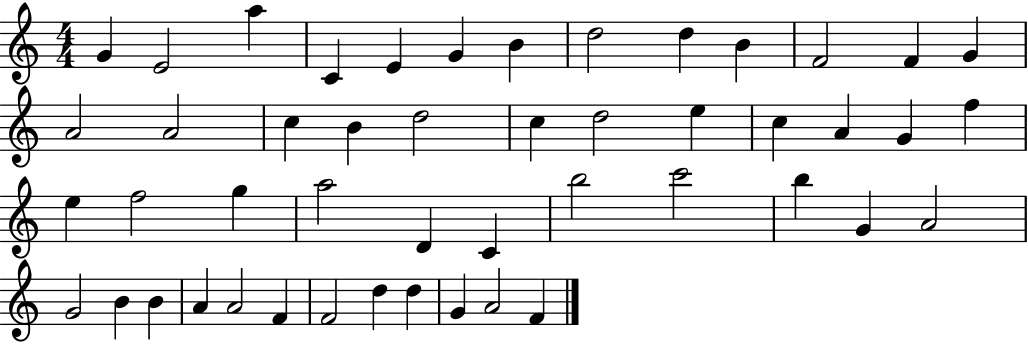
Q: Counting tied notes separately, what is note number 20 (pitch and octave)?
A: D5